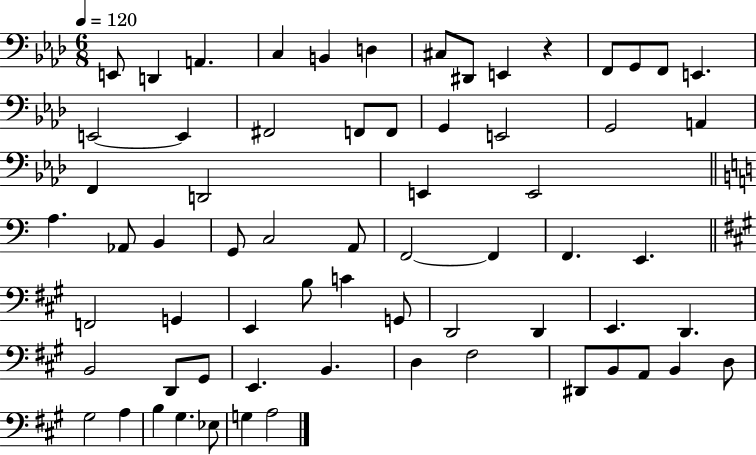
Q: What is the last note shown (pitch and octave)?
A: A3